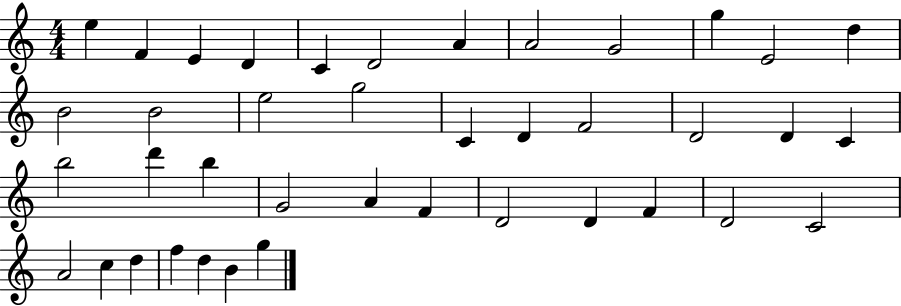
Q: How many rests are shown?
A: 0